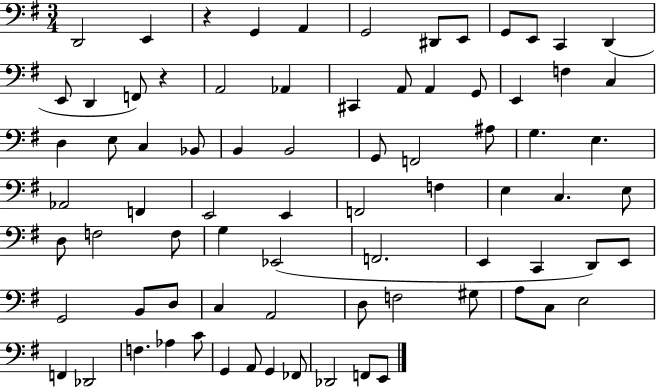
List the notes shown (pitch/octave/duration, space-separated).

D2/h E2/q R/q G2/q A2/q G2/h D#2/e E2/e G2/e E2/e C2/q D2/q E2/e D2/q F2/e R/q A2/h Ab2/q C#2/q A2/e A2/q G2/e E2/q F3/q C3/q D3/q E3/e C3/q Bb2/e B2/q B2/h G2/e F2/h A#3/e G3/q. E3/q. Ab2/h F2/q E2/h E2/q F2/h F3/q E3/q C3/q. E3/e D3/e F3/h F3/e G3/q Eb2/h F2/h. E2/q C2/q D2/e E2/e G2/h B2/e D3/e C3/q A2/h D3/e F3/h G#3/e A3/e C3/e E3/h F2/q Db2/h F3/q. Ab3/q C4/e G2/q A2/e G2/q Fb2/e Db2/h F2/e E2/e